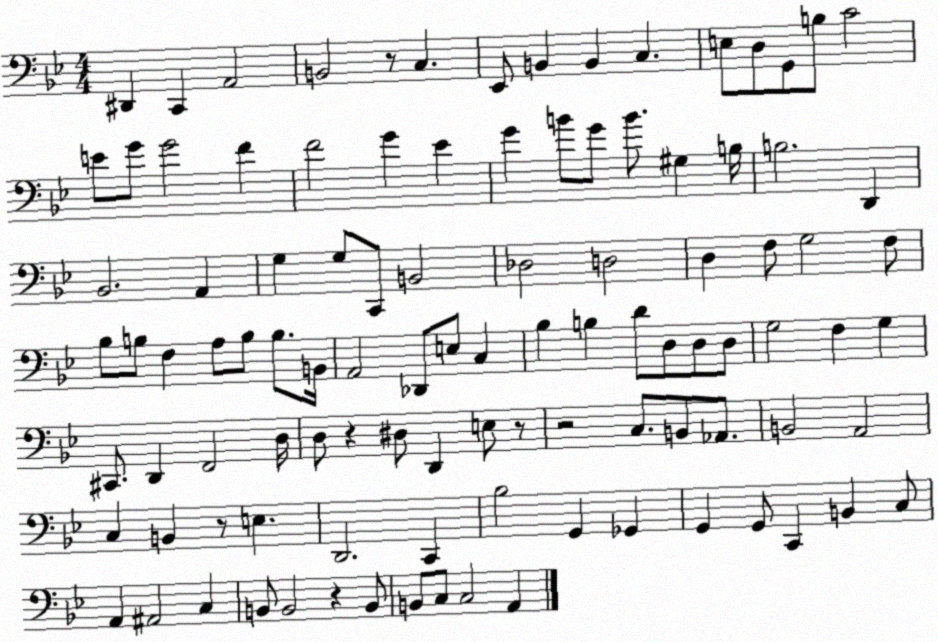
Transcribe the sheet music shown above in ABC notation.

X:1
T:
M:4/4
L:1/8
K:Bb clef=bass
^D,,2 C,,2 A,,4 | =B,,4 z C,3 | E,, =B,,2 =B,,2 C,3 | =E, D, G,, =B, C4 |
=E G G4 F2 | F4 G2 E2 | G2 =B G =B3/2 ^G,2 =B,/2 | =B,6 D,,2 |
B,,6 A,,2 | G,2 G, C,, =B,,4 | _D,4 =D,4 | D,2 F, G,4 F, |
B, =B, F,2 A, =B, =B,3/2 =B,,/2 | A,,4 _D,, =E, C,2 | B,2 =B,2 D D, D, D, | G,4 F,2 G,2 |
^C,,3/2 D,,2 F,,4 D,/2 | D, z2 ^D, =D,,2 =E, z | z4 C,3/2 =B,, _A,,3/2 | =B,,4 A,,4 |
C,2 =B,,2 z =E,3 | D,,6 C,,2 | B,4 G,,2 _G,,2 | G,,2 G,, C,,2 =B,,2 C, |
A,,2 ^A,,4 C,2 | =B,, =B,,4 z2 =B,, | =B,, C, C,4 A,,2 |]